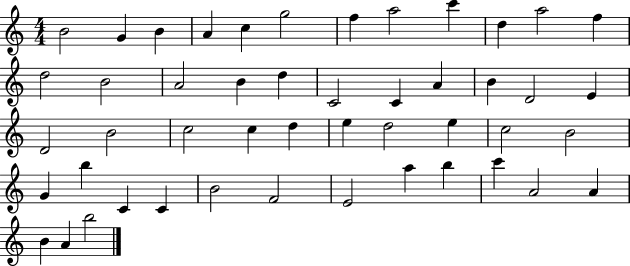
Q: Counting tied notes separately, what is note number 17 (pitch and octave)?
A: D5